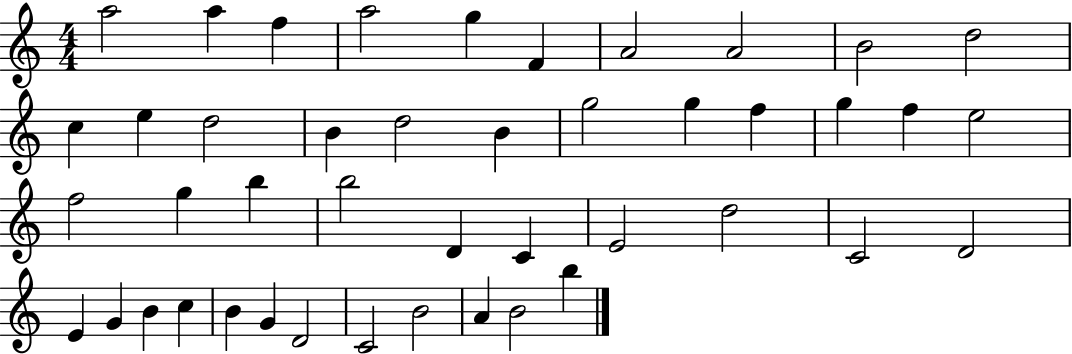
{
  \clef treble
  \numericTimeSignature
  \time 4/4
  \key c \major
  a''2 a''4 f''4 | a''2 g''4 f'4 | a'2 a'2 | b'2 d''2 | \break c''4 e''4 d''2 | b'4 d''2 b'4 | g''2 g''4 f''4 | g''4 f''4 e''2 | \break f''2 g''4 b''4 | b''2 d'4 c'4 | e'2 d''2 | c'2 d'2 | \break e'4 g'4 b'4 c''4 | b'4 g'4 d'2 | c'2 b'2 | a'4 b'2 b''4 | \break \bar "|."
}